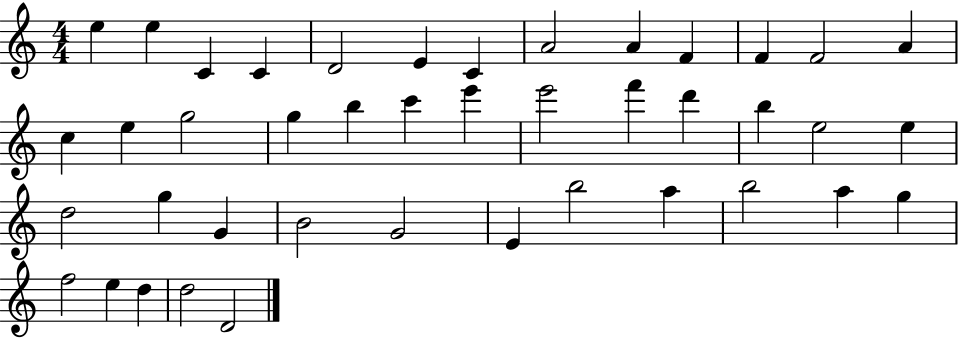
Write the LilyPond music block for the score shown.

{
  \clef treble
  \numericTimeSignature
  \time 4/4
  \key c \major
  e''4 e''4 c'4 c'4 | d'2 e'4 c'4 | a'2 a'4 f'4 | f'4 f'2 a'4 | \break c''4 e''4 g''2 | g''4 b''4 c'''4 e'''4 | e'''2 f'''4 d'''4 | b''4 e''2 e''4 | \break d''2 g''4 g'4 | b'2 g'2 | e'4 b''2 a''4 | b''2 a''4 g''4 | \break f''2 e''4 d''4 | d''2 d'2 | \bar "|."
}